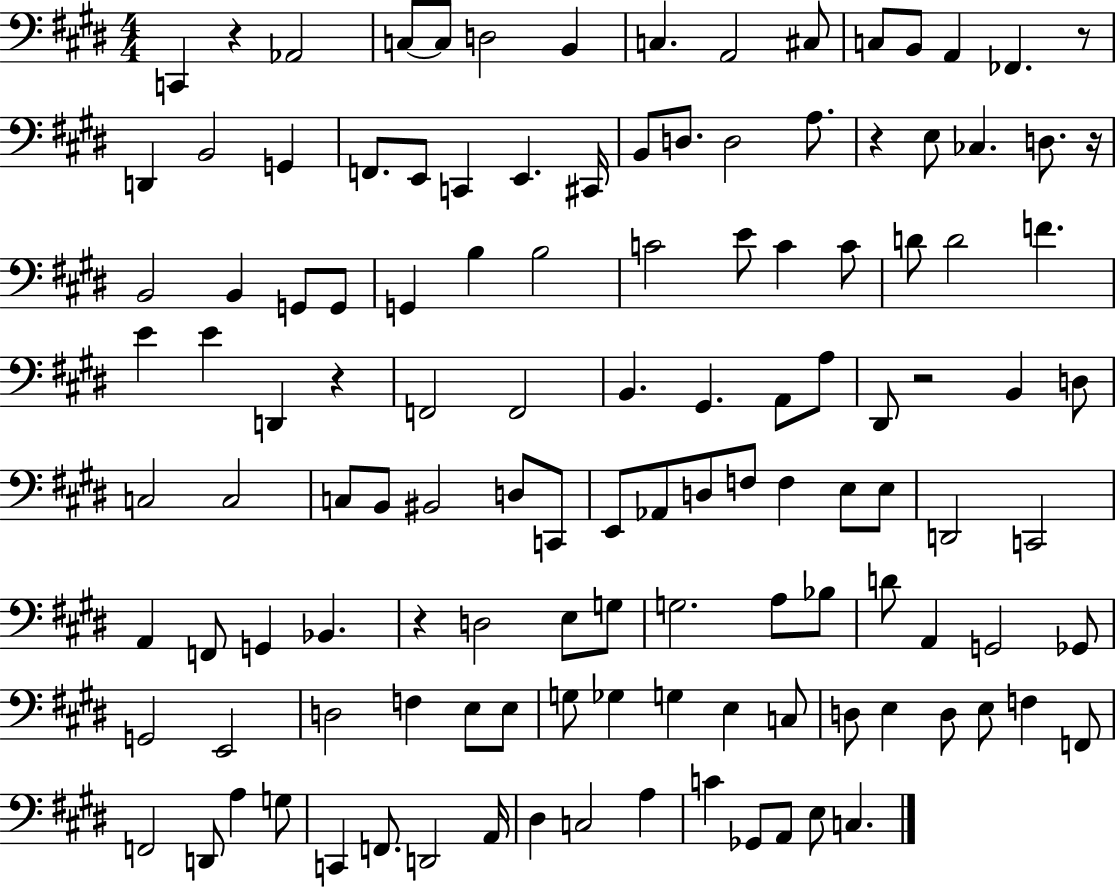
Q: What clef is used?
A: bass